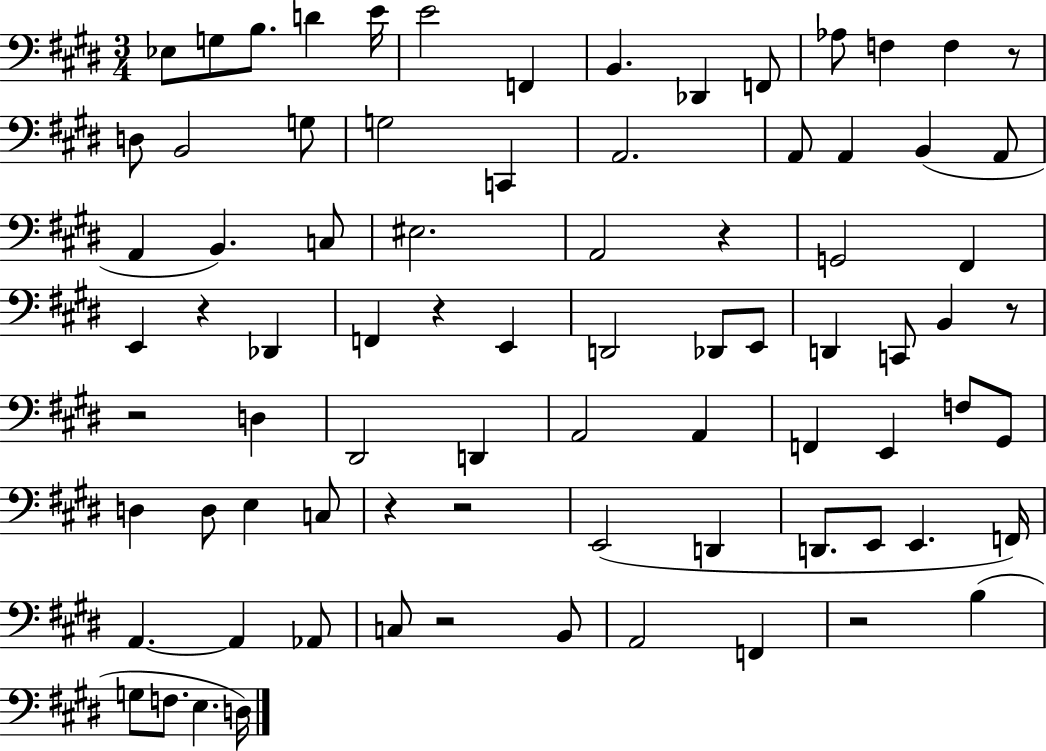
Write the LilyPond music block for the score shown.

{
  \clef bass
  \numericTimeSignature
  \time 3/4
  \key e \major
  ees8 g8 b8. d'4 e'16 | e'2 f,4 | b,4. des,4 f,8 | aes8 f4 f4 r8 | \break d8 b,2 g8 | g2 c,4 | a,2. | a,8 a,4 b,4( a,8 | \break a,4 b,4.) c8 | eis2. | a,2 r4 | g,2 fis,4 | \break e,4 r4 des,4 | f,4 r4 e,4 | d,2 des,8 e,8 | d,4 c,8 b,4 r8 | \break r2 d4 | dis,2 d,4 | a,2 a,4 | f,4 e,4 f8 gis,8 | \break d4 d8 e4 c8 | r4 r2 | e,2( d,4 | d,8. e,8 e,4. f,16) | \break a,4.~ a,4 aes,8 | c8 r2 b,8 | a,2 f,4 | r2 b4( | \break g8 f8. e4. d16) | \bar "|."
}